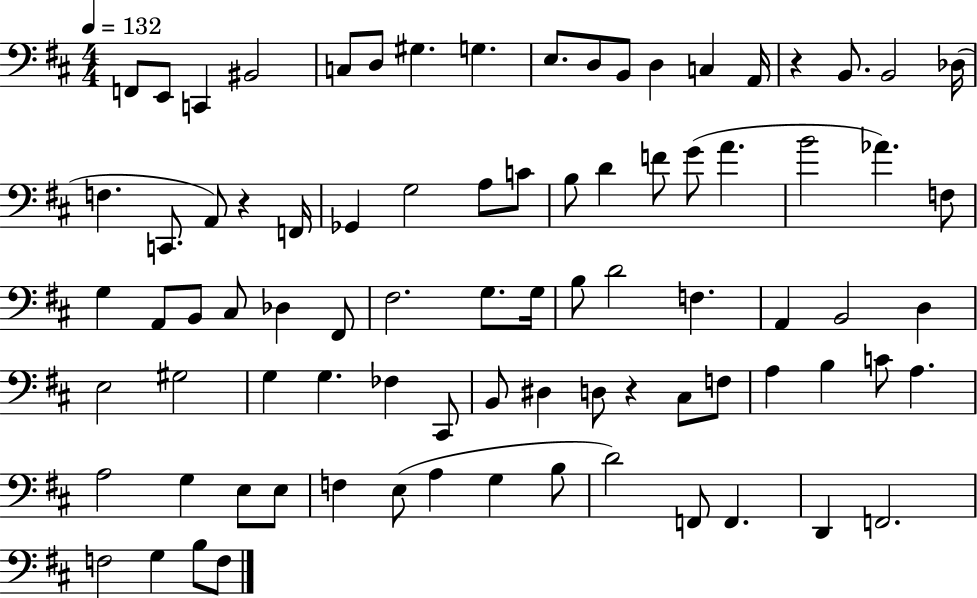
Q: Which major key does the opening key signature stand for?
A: D major